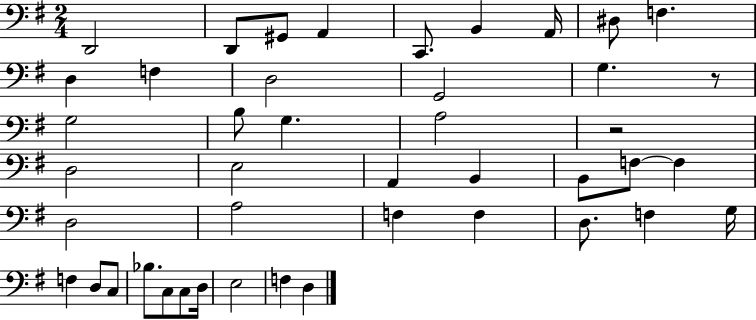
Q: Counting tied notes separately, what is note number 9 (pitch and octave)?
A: F3